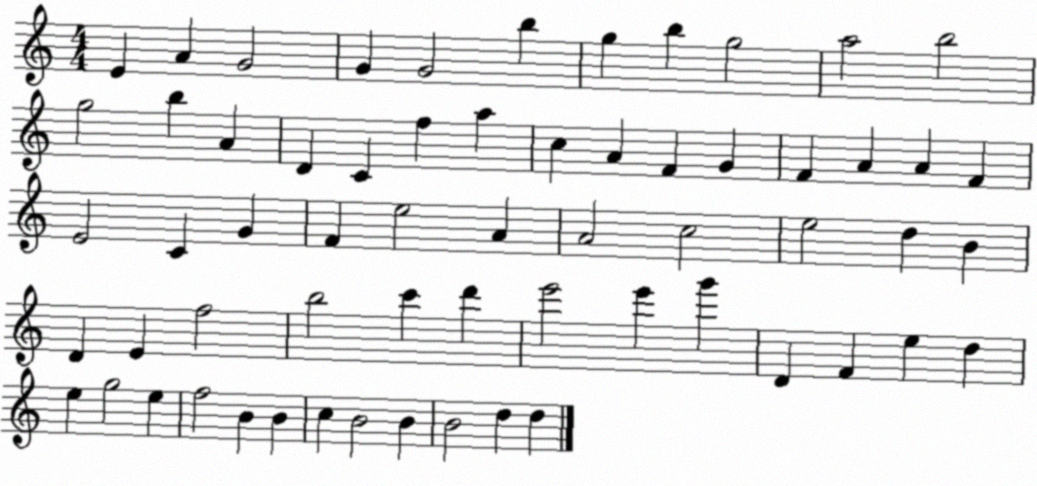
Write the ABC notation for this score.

X:1
T:
M:4/4
L:1/8
K:C
E2 A2 G4 | G2 G4 b2 | g2 b2 g4 | a4 b4 |
g4 b2 A2 | D2 C2 f2 a2 | c2 A2 F2 G2 | F2 A2 A2 F2 |
E4 C2 G2 | F2 e4 A2 | A4 c4 | e4 d2 B2 |
D2 E2 f4 | b4 c'2 d'2 | e'4 e'2 g'2 | D2 F2 e2 d2 |
e2 g4 e2 | f4 B2 B2 | c2 B4 B2 | B4 d2 d2 |]